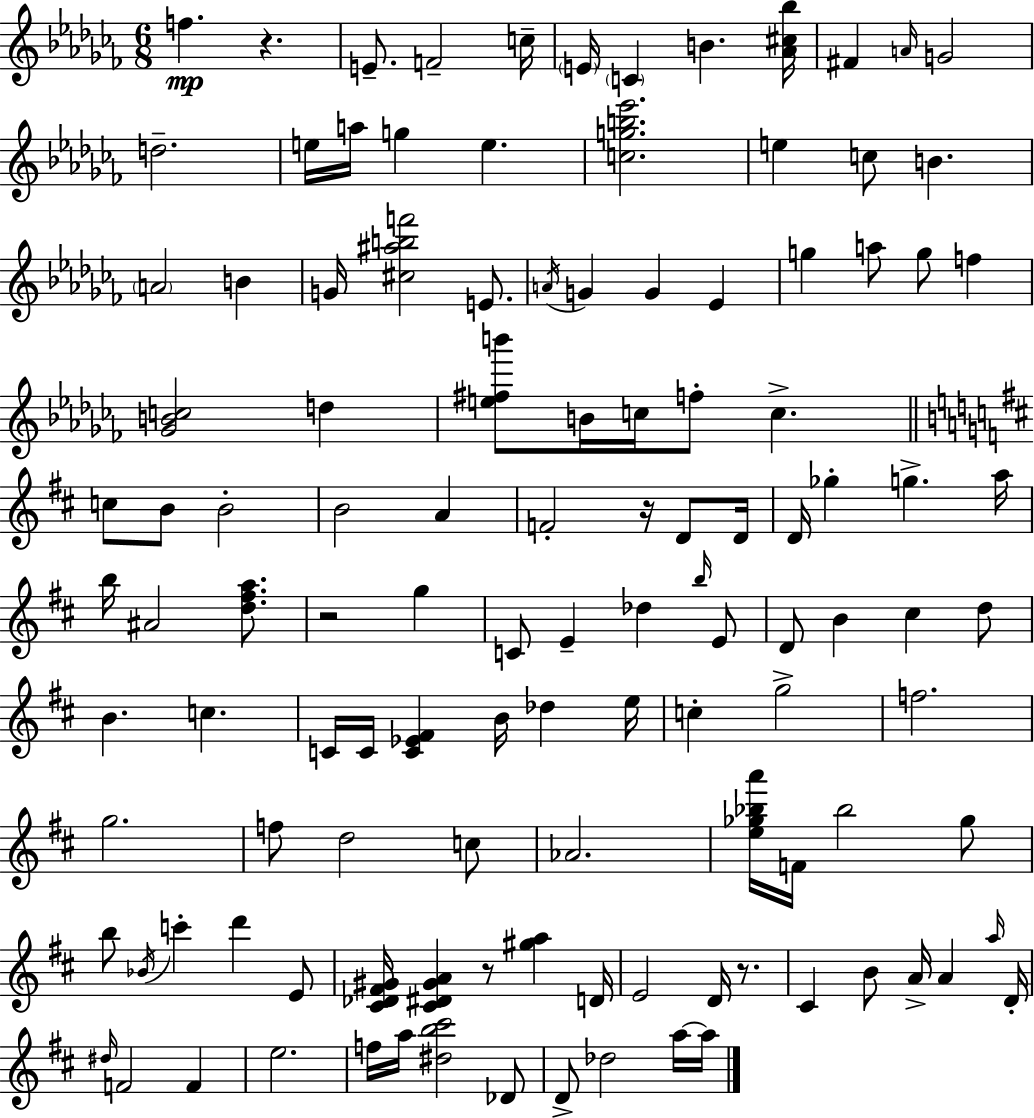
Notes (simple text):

F5/q. R/q. E4/e. F4/h C5/s E4/s C4/q B4/q. [Ab4,C#5,Bb5]/s F#4/q {A4/s} G4/h D5/h. E5/s A5/s G5/q E5/q. [C5,G5,B5,Eb6]/h. E5/q C5/e B4/q. A4/h B4/q G4/s [C#5,A#5,B5,F6]/h E4/e. {A4/s} G4/q G4/q Eb4/q G5/q A5/e G5/e F5/q [Gb4,B4,C5]/h D5/q [E5,F#5,B6]/e B4/s C5/s F5/e C5/q. C5/e B4/e B4/h B4/h A4/q F4/h R/s D4/e D4/s D4/s Gb5/q G5/q. A5/s B5/s A#4/h [D5,F#5,A5]/e. R/h G5/q C4/e E4/q Db5/q {B5/s} E4/e D4/e B4/q C#5/q D5/e B4/q. C5/q. C4/s C4/s [C4,Eb4,F#4]/q B4/s Db5/q E5/s C5/q G5/h F5/h. G5/h. F5/e D5/h C5/e Ab4/h. [E5,Gb5,Bb5,A6]/s F4/s Bb5/h Gb5/e B5/e {Bb4/s} C6/q D6/q E4/e [C#4,Db4,F#4,G#4]/s [C#4,D#4,G#4,A4]/q R/e [G#5,A5]/q D4/s E4/h D4/s R/e. C#4/q B4/e A4/s A4/q {A5/s} D4/s {D#5/s} F4/h F4/q E5/h. F5/s A5/s [D#5,B5,C#6]/h Db4/e D4/e Db5/h A5/s A5/s